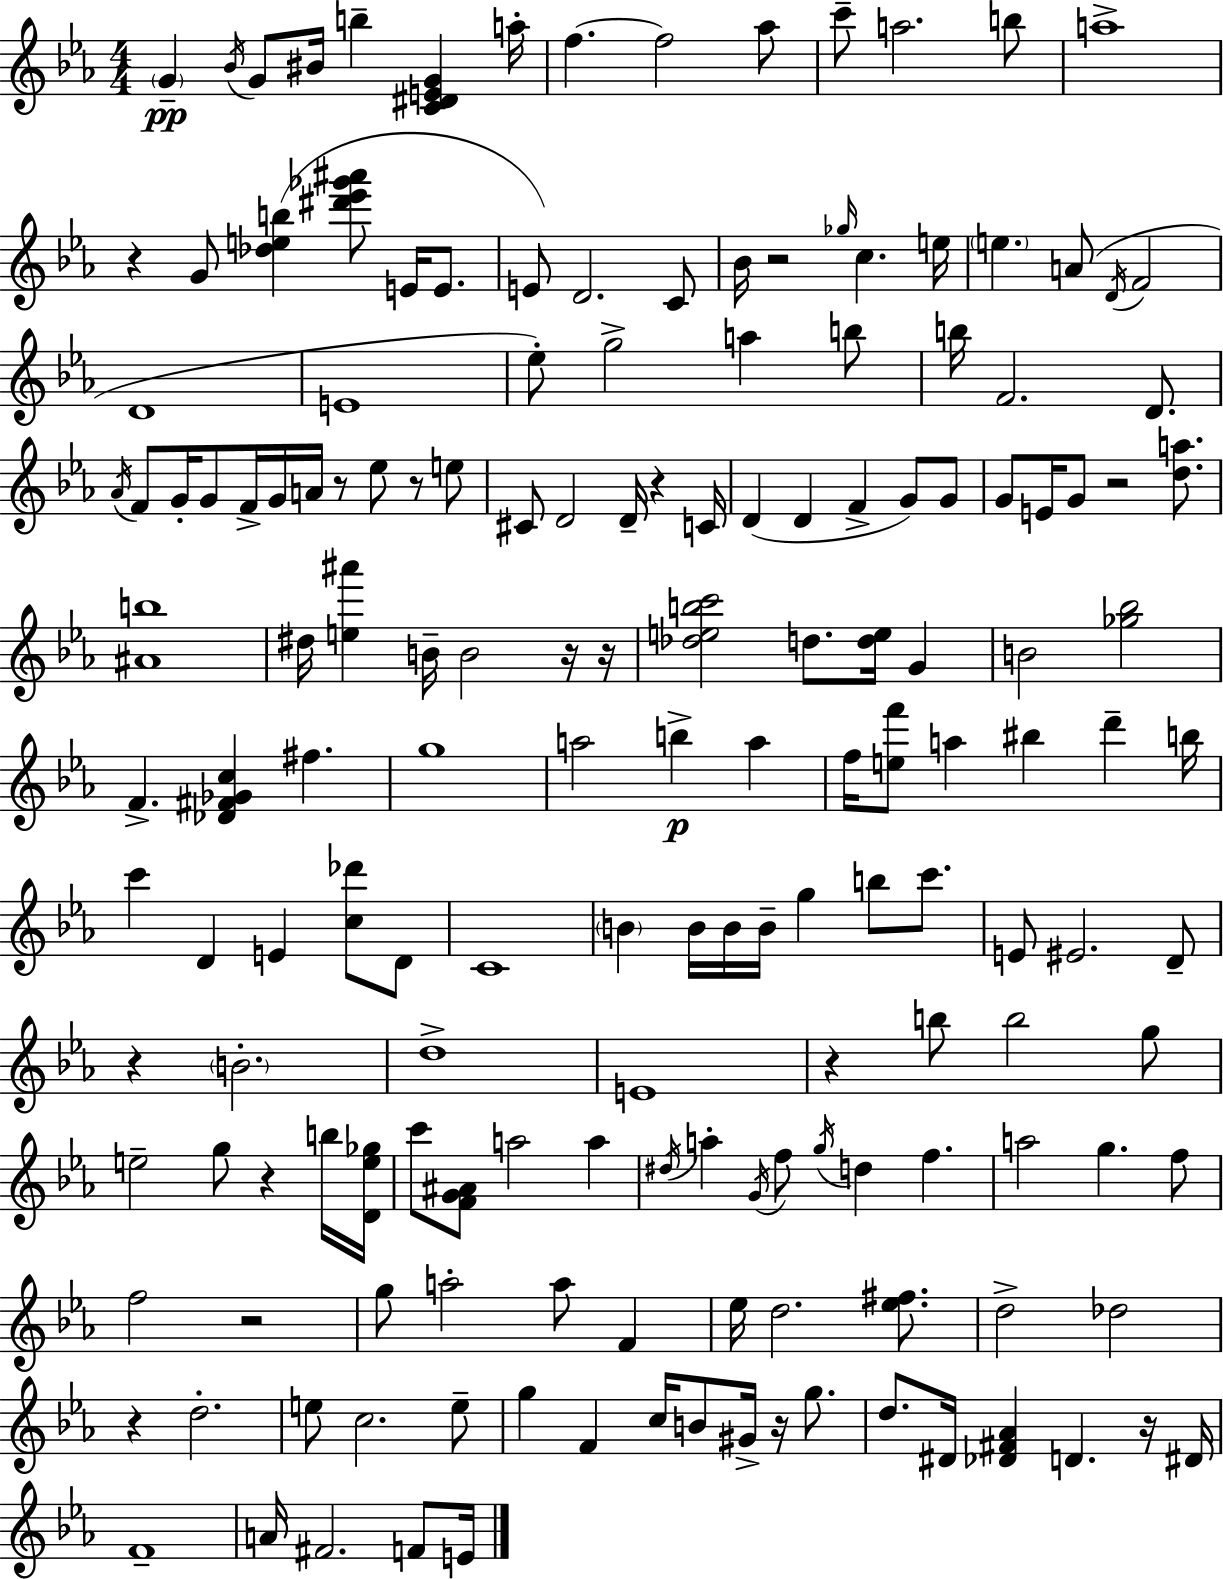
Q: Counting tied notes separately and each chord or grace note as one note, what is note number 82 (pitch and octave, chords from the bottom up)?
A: A5